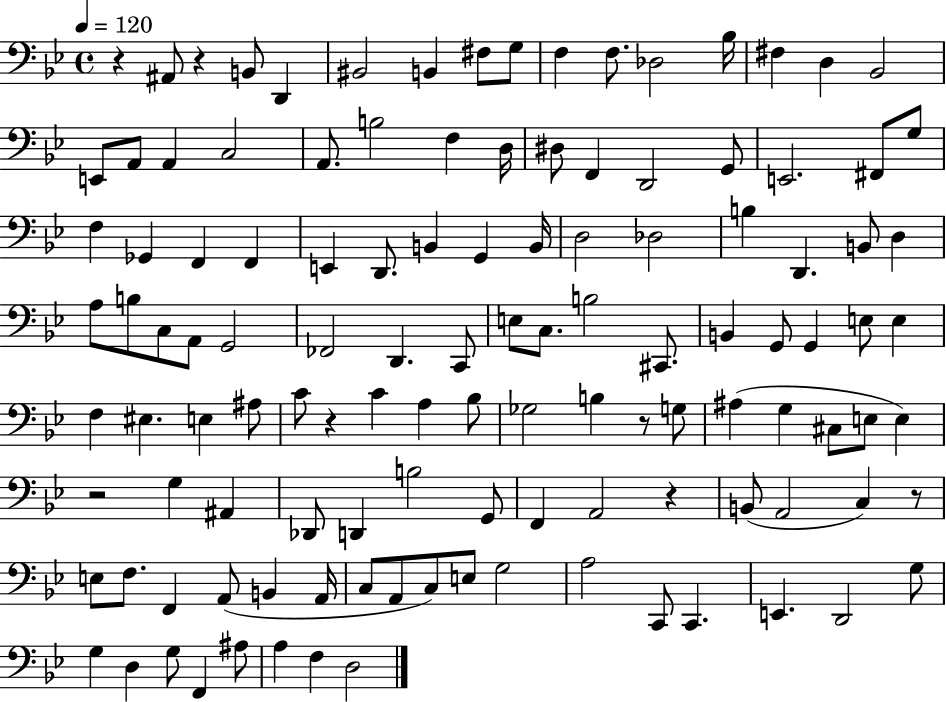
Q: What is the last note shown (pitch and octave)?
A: D3